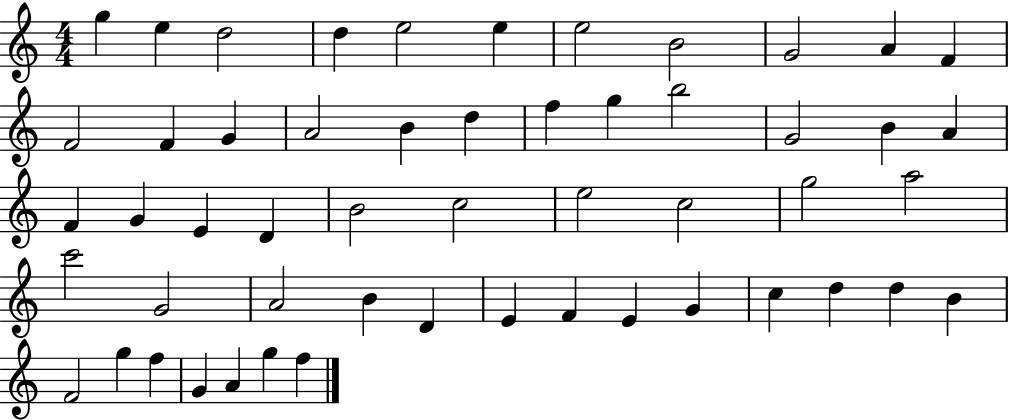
X:1
T:
M:4/4
L:1/8
K:C
g2 e2 d4 | d2 e4 e2 | e4 B4 | G4 A2 F2 |
F4 F2 G2 | A4 B2 d2 | f2 g2 b4 | G4 B2 A2 |
F2 G2 E2 D2 | B4 c4 | e4 c4 | g4 a4 |
c'4 G4 | A4 B2 D2 | E2 F2 E2 G2 | c2 d2 d2 B2 |
F4 g2 f2 | G2 A2 g2 f2 |]